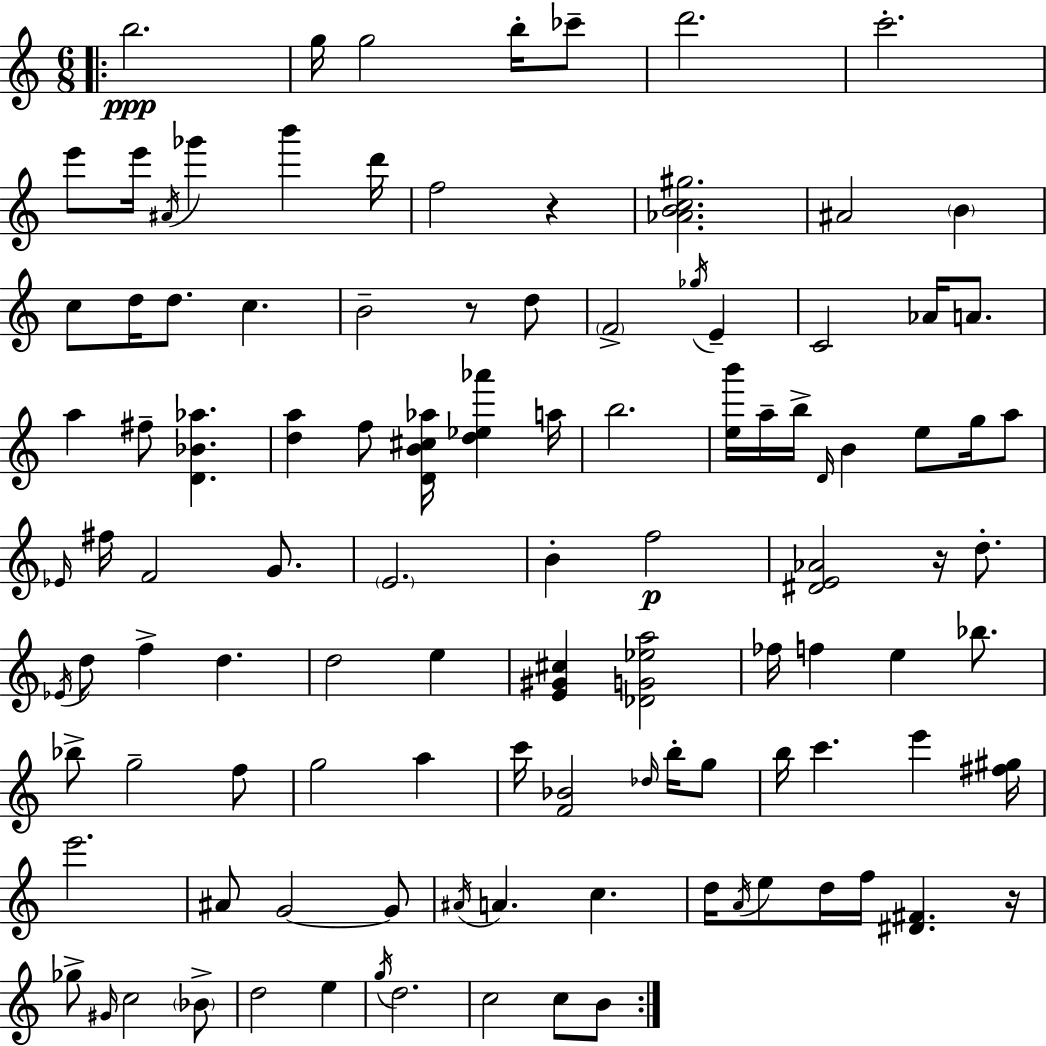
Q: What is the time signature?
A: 6/8